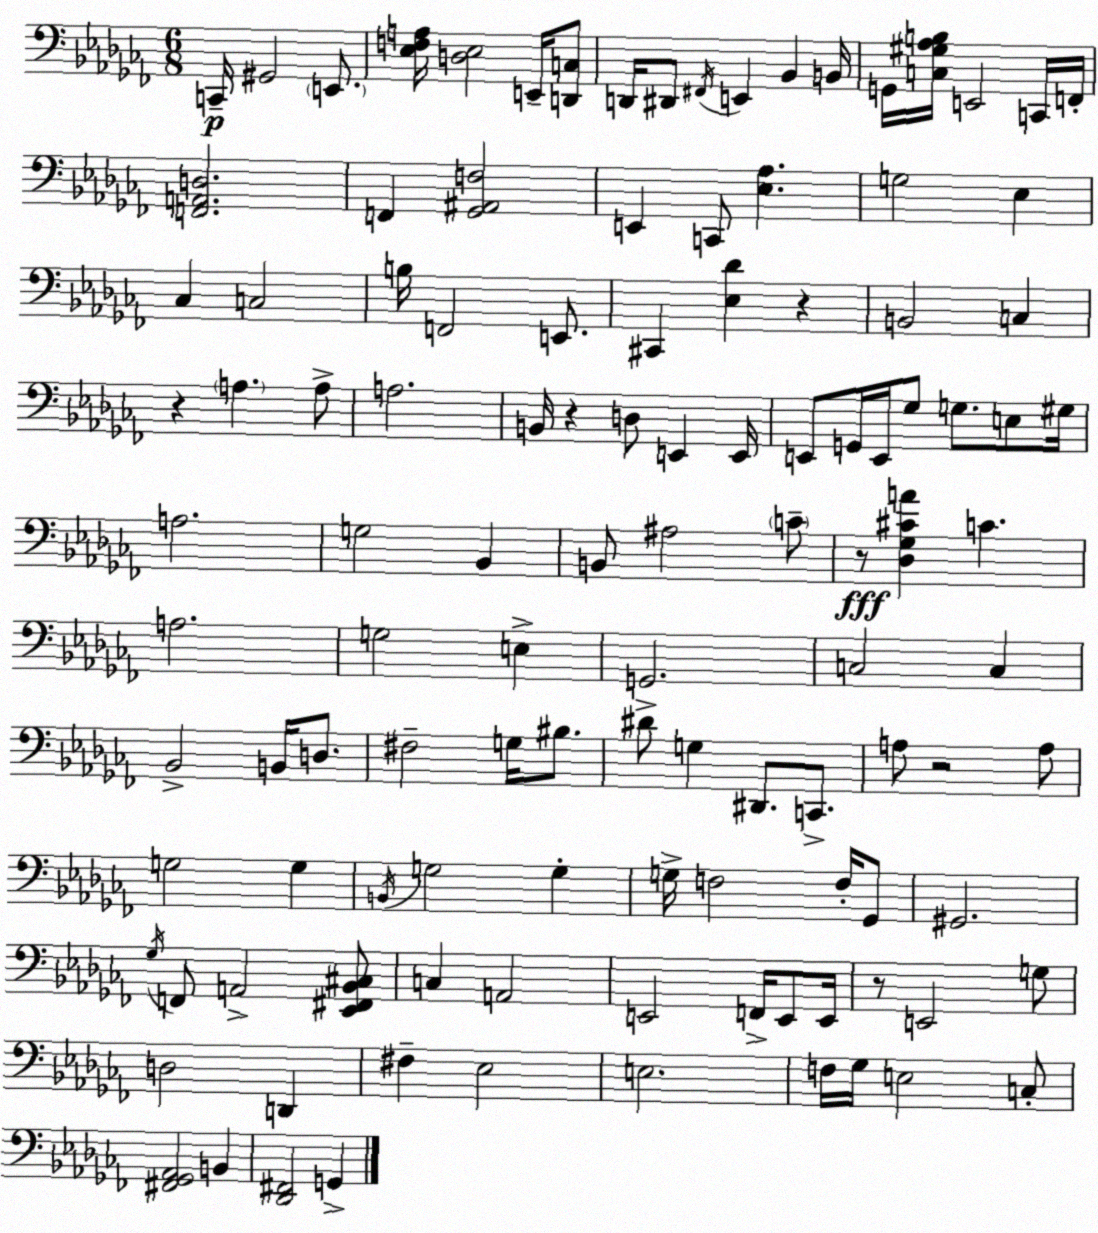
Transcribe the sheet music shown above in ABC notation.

X:1
T:
M:6/8
L:1/8
K:Abm clef=bass
!p!!tenuto!=C,,/2 ^G,,4 =E,,3/2 | [E,=F,=A,]/2 [=D,E,]4 !tenuto!=E,,/2 [=D,,=C,] | =D,,/2 ^D,, {/^F,,/2} =E,,2 B,,2 =B,,/2 | =G,,/2 [=C,^G,A,=B,]/2 =E,,4 =C,,/2 .=F,,/2 |
[=F,,=A,,=D,]6 | =F,,2 [G,,^A,,=F,]4 | =E,,2 =C,, [_E,A,]3 | =G,4 E,2 |
C,2 =C,4 | =B,/2 =F,,4 =E,,3/2 | ^C,,2 [E,D]2 z2 | =B,,4 =C,2 |
z2 =A,3 !accent!=A, | =A,6 | =B,,/2 z2 =D, =E,,2 =E,,/2 | =E,, =G,,/2 =E,,/2 _G, =G,3/2 =E, ^G,/2 |
=A,6 | =G,4 B,,2 | =B,, ^A,4 !tenuto!=C | !fff!z [D,G,^C=A]2 =C3 |
=A,6 | =G,4 !accent!=E,2 | =G,,6 | =C,4 =C,2 |
!accent!B,,4 =B,,/2 =D,3/2 | !tenuto!^F,4 =G,/2 ^B,3/2 | !accent!^D =G,2 ^D,,3/2 !accent!=C,,3/2 | =A, z4 =A, |
=G,4 =G,2 | {/=B,,/2} =G,4 .=G,2 | !accent!=G,/2 =F,4 .=F,/2 _G,, | ^G,,6 |
{/G,/2} =F,, !accent!=A,,4 [E,,^F,,B,,^C,] | =C,2 =A,,4 | =E,,4 !accent!=F,,/2 =E,, =E,,/2 | z =E,,4 =G, |
=D,4 =D,,2 | !tenuto!^F,2 E,4 | =E,6 | =F,/2 G,/2 =E,4 .=C, |
[^F,,G,,A,,]4 =B,,2 | [D,,^F,,]4 !accent!=G,,2 |]